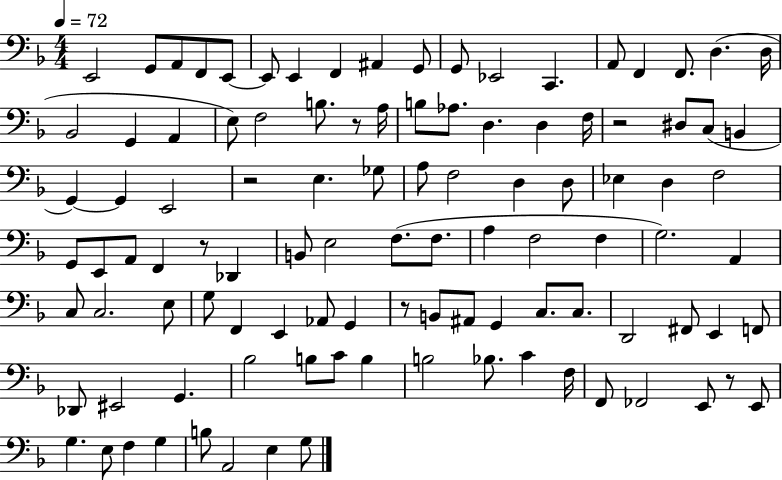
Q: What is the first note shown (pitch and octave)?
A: E2